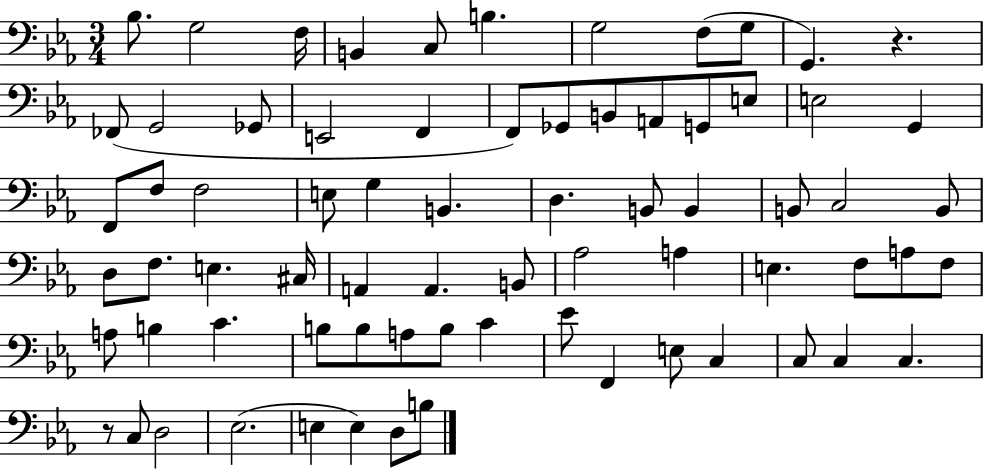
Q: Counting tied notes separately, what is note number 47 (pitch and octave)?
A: A3